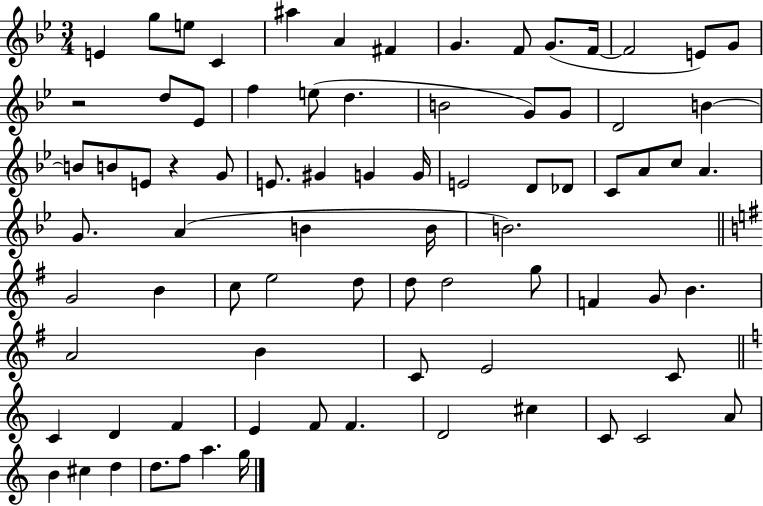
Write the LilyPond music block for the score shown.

{
  \clef treble
  \numericTimeSignature
  \time 3/4
  \key bes \major
  e'4 g''8 e''8 c'4 | ais''4 a'4 fis'4 | g'4. f'8 g'8.( f'16~ | f'2 e'8) g'8 | \break r2 d''8 ees'8 | f''4 e''8( d''4. | b'2 g'8) g'8 | d'2 b'4~ | \break b'8 b'8 e'8 r4 g'8 | e'8. gis'4 g'4 g'16 | e'2 d'8 des'8 | c'8 a'8 c''8 a'4. | \break g'8. a'4( b'4 b'16 | b'2.) | \bar "||" \break \key g \major g'2 b'4 | c''8 e''2 d''8 | d''8 d''2 g''8 | f'4 g'8 b'4. | \break a'2 b'4 | c'8 e'2 c'8 | \bar "||" \break \key c \major c'4 d'4 f'4 | e'4 f'8 f'4. | d'2 cis''4 | c'8 c'2 a'8 | \break b'4 cis''4 d''4 | d''8. f''8 a''4. g''16 | \bar "|."
}